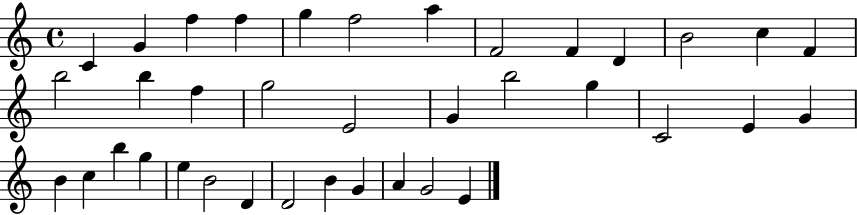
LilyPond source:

{
  \clef treble
  \time 4/4
  \defaultTimeSignature
  \key c \major
  c'4 g'4 f''4 f''4 | g''4 f''2 a''4 | f'2 f'4 d'4 | b'2 c''4 f'4 | \break b''2 b''4 f''4 | g''2 e'2 | g'4 b''2 g''4 | c'2 e'4 g'4 | \break b'4 c''4 b''4 g''4 | e''4 b'2 d'4 | d'2 b'4 g'4 | a'4 g'2 e'4 | \break \bar "|."
}